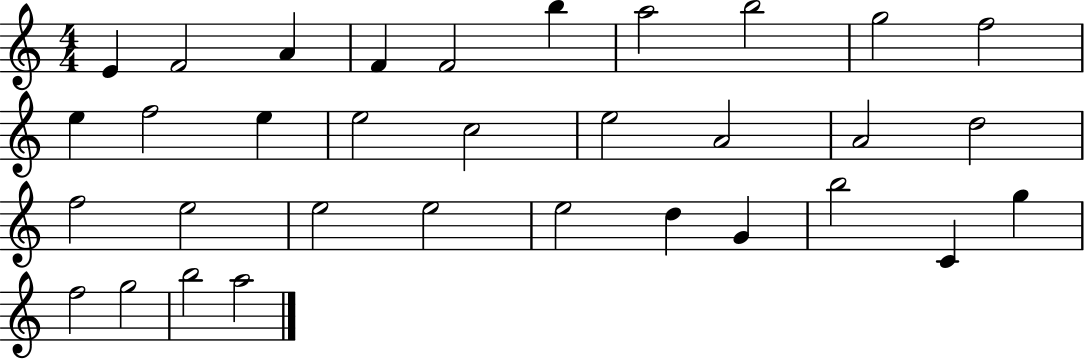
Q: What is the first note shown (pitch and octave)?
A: E4